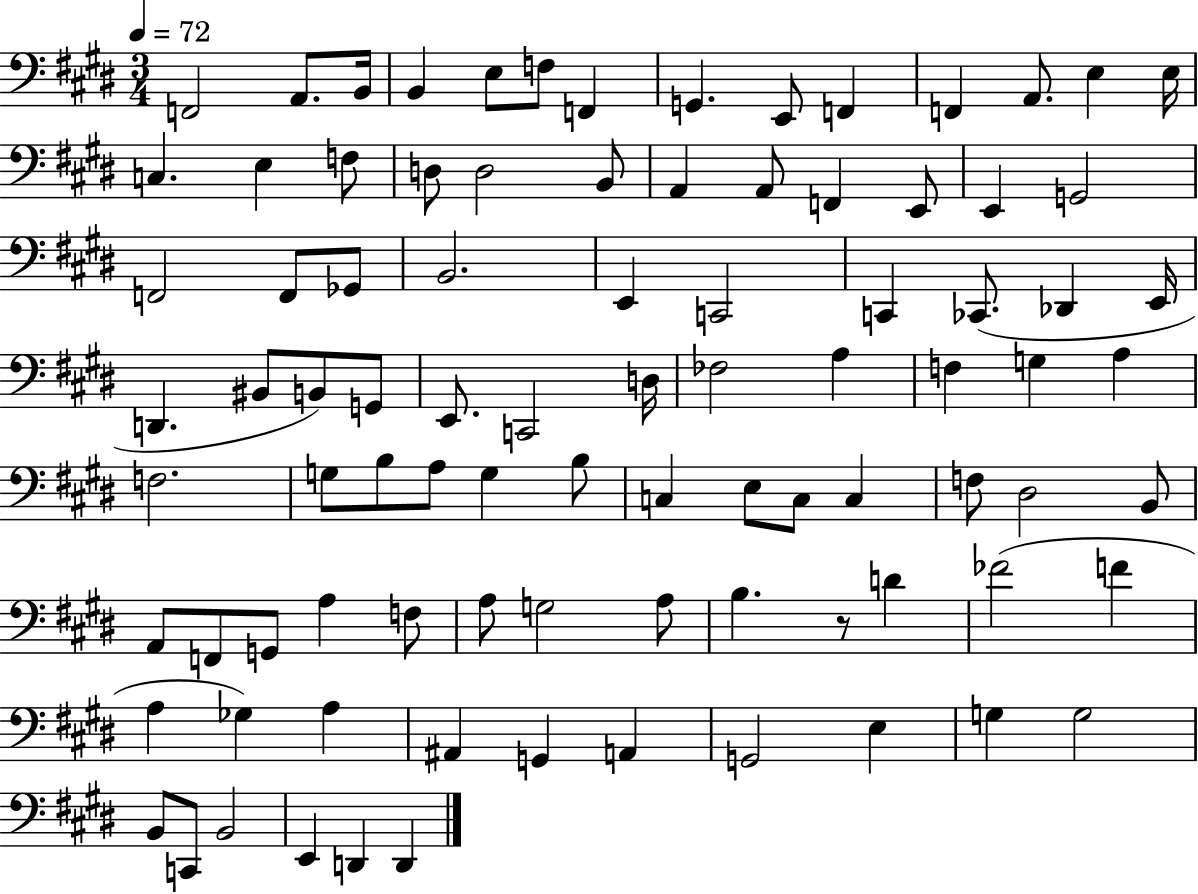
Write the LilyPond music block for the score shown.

{
  \clef bass
  \numericTimeSignature
  \time 3/4
  \key e \major
  \tempo 4 = 72
  f,2 a,8. b,16 | b,4 e8 f8 f,4 | g,4. e,8 f,4 | f,4 a,8. e4 e16 | \break c4. e4 f8 | d8 d2 b,8 | a,4 a,8 f,4 e,8 | e,4 g,2 | \break f,2 f,8 ges,8 | b,2. | e,4 c,2 | c,4 ces,8.( des,4 e,16 | \break d,4. bis,8 b,8) g,8 | e,8. c,2 d16 | fes2 a4 | f4 g4 a4 | \break f2. | g8 b8 a8 g4 b8 | c4 e8 c8 c4 | f8 dis2 b,8 | \break a,8 f,8 g,8 a4 f8 | a8 g2 a8 | b4. r8 d'4 | fes'2( f'4 | \break a4 ges4) a4 | ais,4 g,4 a,4 | g,2 e4 | g4 g2 | \break b,8 c,8 b,2 | e,4 d,4 d,4 | \bar "|."
}